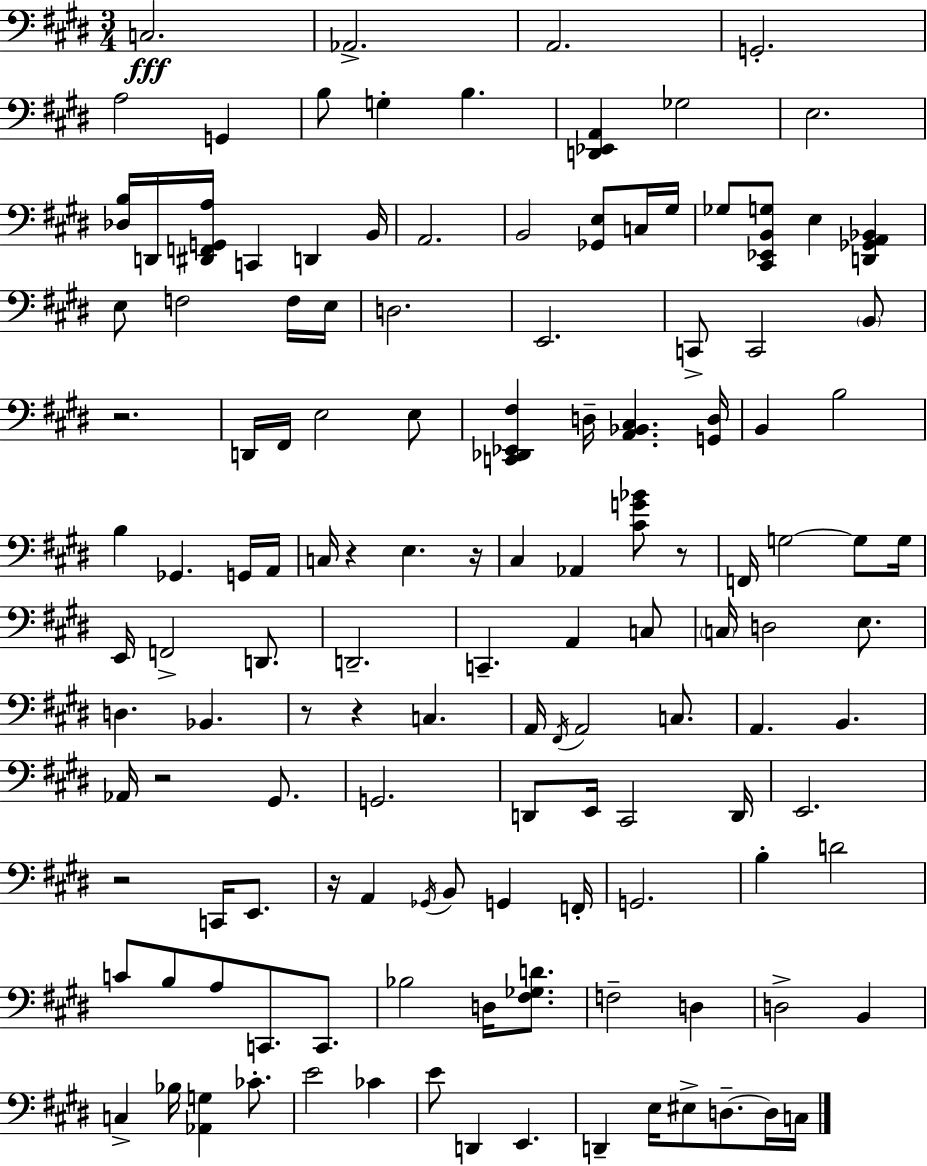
{
  \clef bass
  \numericTimeSignature
  \time 3/4
  \key e \major
  c2.\fff | aes,2.-> | a,2. | g,2.-. | \break a2 g,4 | b8 g4-. b4. | <d, ees, a,>4 ges2 | e2. | \break <des b>16 d,16 <dis, f, g, a>16 c,4 d,4 b,16 | a,2. | b,2 <ges, e>8 c16 gis16 | ges8 <cis, ees, b, g>8 e4 <d, ges, a, bes,>4 | \break e8 f2 f16 e16 | d2. | e,2. | c,8-> c,2 \parenthesize b,8 | \break r2. | d,16 fis,16 e2 e8 | <c, des, ees, fis>4 d16-- <a, bes, cis>4. <g, d>16 | b,4 b2 | \break b4 ges,4. g,16 a,16 | c16 r4 e4. r16 | cis4 aes,4 <cis' g' bes'>8 r8 | f,16 g2~ g8 g16 | \break e,16 f,2-> d,8. | d,2.-- | c,4.-- a,4 c8 | \parenthesize c16 d2 e8. | \break d4. bes,4. | r8 r4 c4. | a,16 \acciaccatura { fis,16 } a,2 c8. | a,4. b,4. | \break aes,16 r2 gis,8. | g,2. | d,8 e,16 cis,2 d,16 | e,2. | \break r2 c,16 e,8. | r16 a,4 \acciaccatura { ges,16 } b,8 g,4 f,16-. | g,2. | b4-. d'2 | \break c'8 b8 a8 c,8. c,8. | bes2 d16 <fis ges d'>8. | f2-- d4 | d2-> b,4 | \break c4-> bes16 <aes, g>4 ces'8.-. | e'2 ces'4 | e'8 d,4 e,4. | d,4-- e16 eis8-> d8.--~ d16 c16 | \break \bar "|."
}